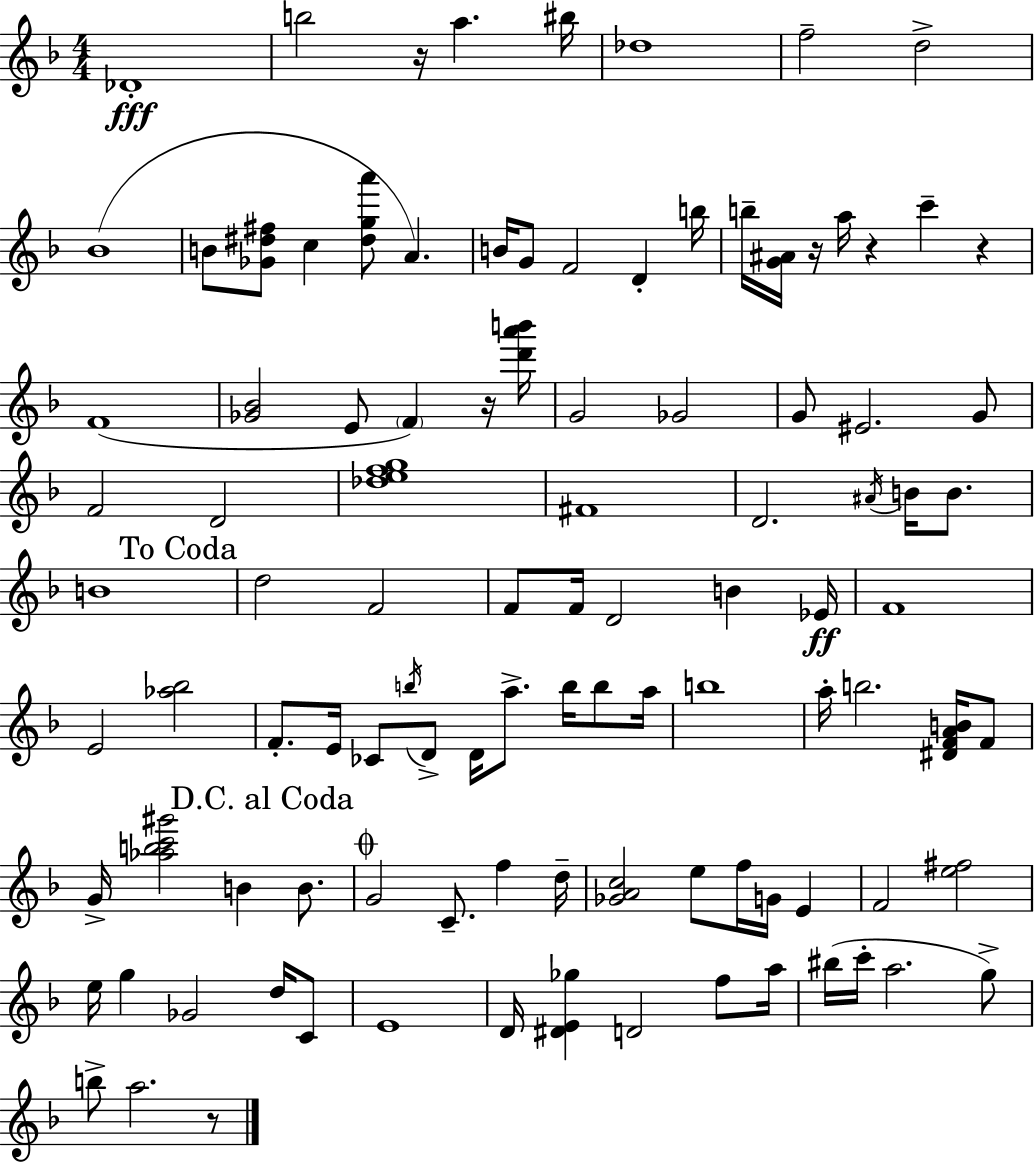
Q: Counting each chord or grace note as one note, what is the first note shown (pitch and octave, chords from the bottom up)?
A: Db4